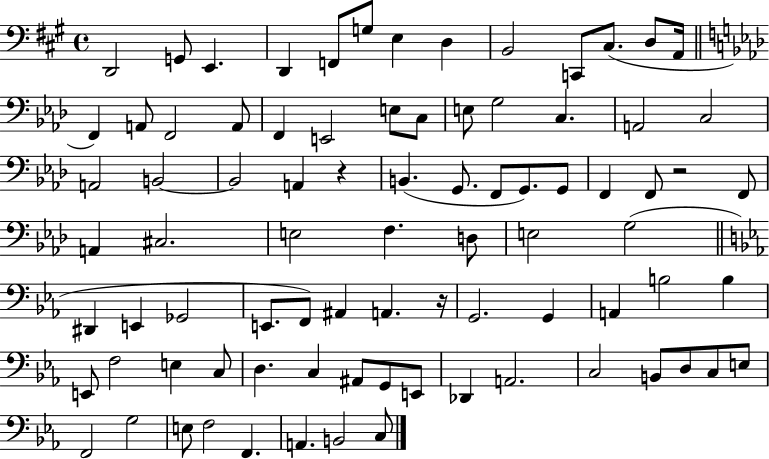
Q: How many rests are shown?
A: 3